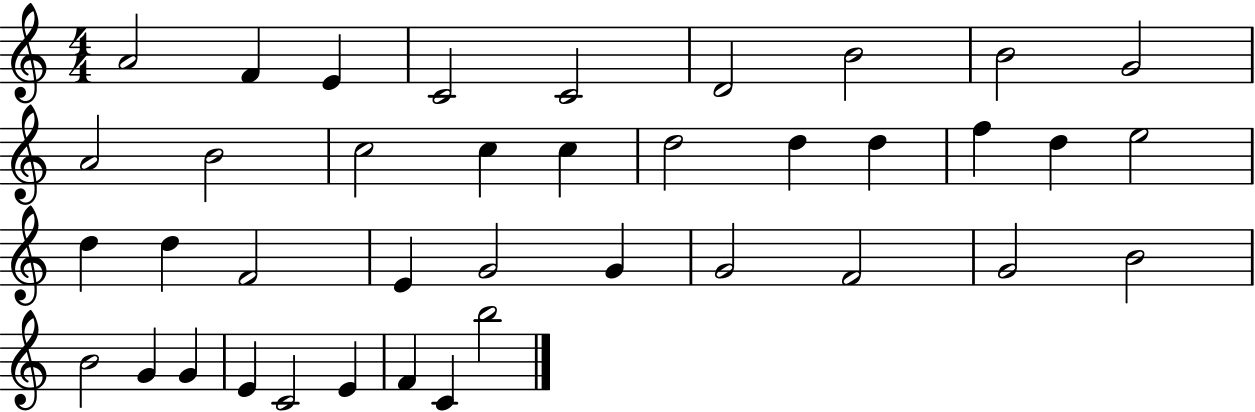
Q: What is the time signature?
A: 4/4